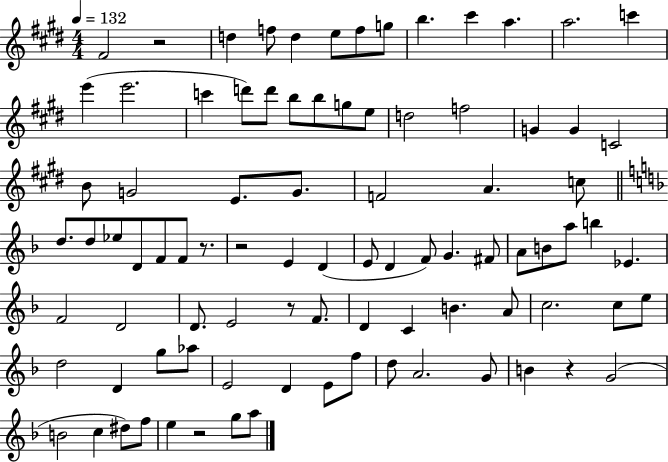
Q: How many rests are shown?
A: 6